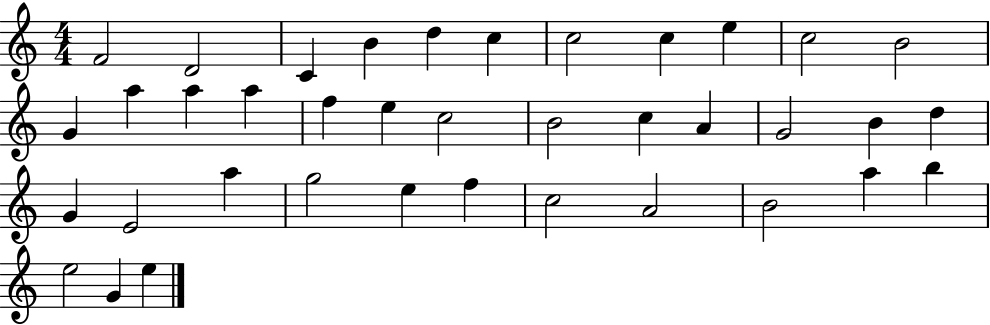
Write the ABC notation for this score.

X:1
T:
M:4/4
L:1/8
K:C
F4 D4 | C2 B2 d2 c2 | c4 c2 e2 | c4 B4 |
G2 a2 a2 a2 | f2 e2 c4 | B4 c2 A2 | G4 B2 d2 |
G2 E4 a2 | g4 e2 f2 | c4 A4 | B4 a2 b2 |
e4 G2 e2 |]